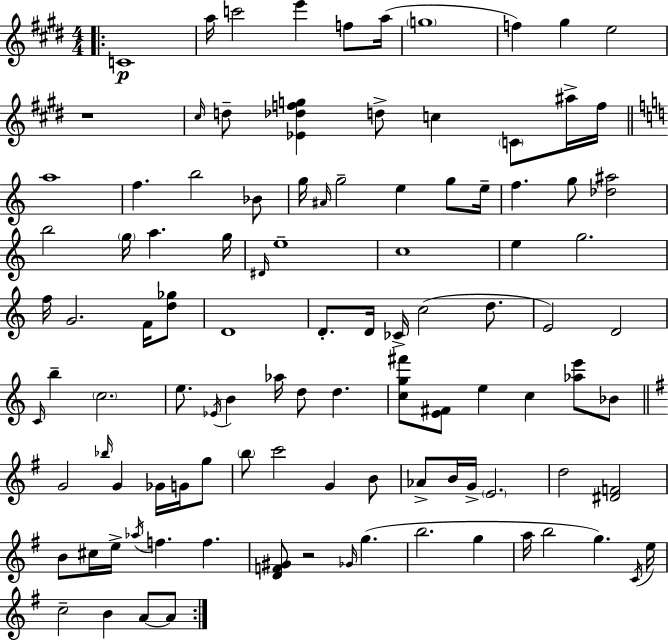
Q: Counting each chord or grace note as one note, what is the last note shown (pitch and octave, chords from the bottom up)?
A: A4